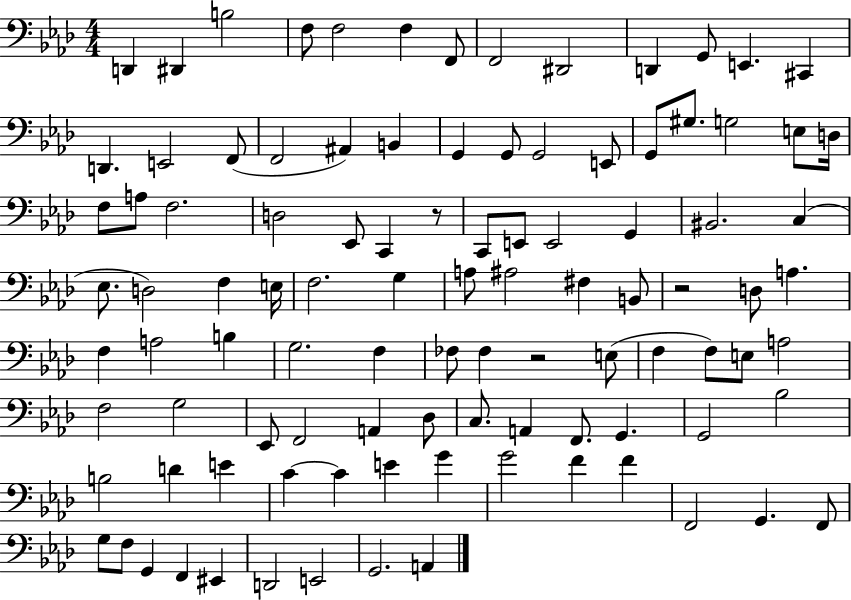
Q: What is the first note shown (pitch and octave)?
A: D2